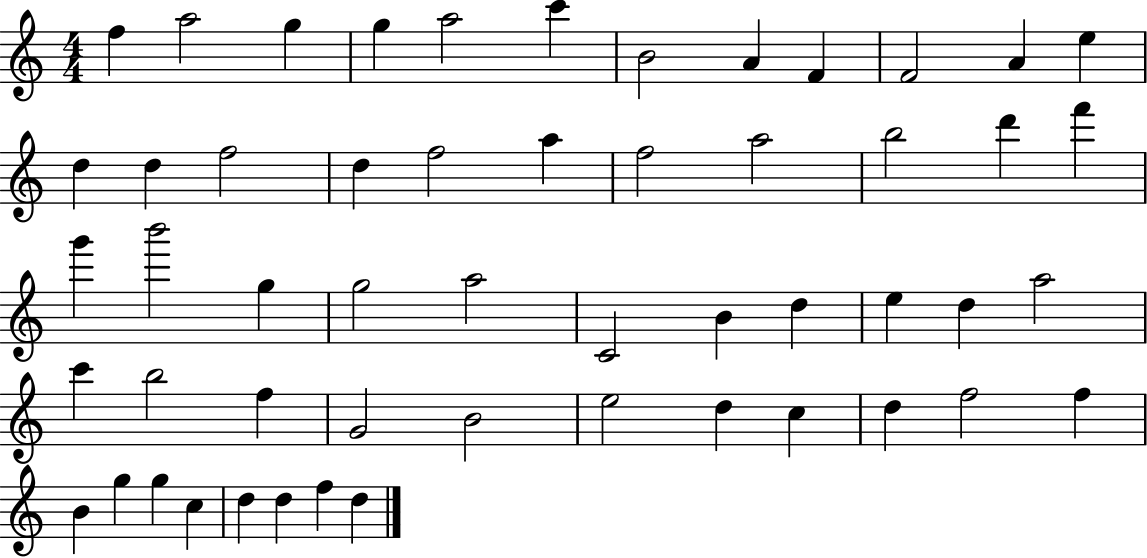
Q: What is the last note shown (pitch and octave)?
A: D5